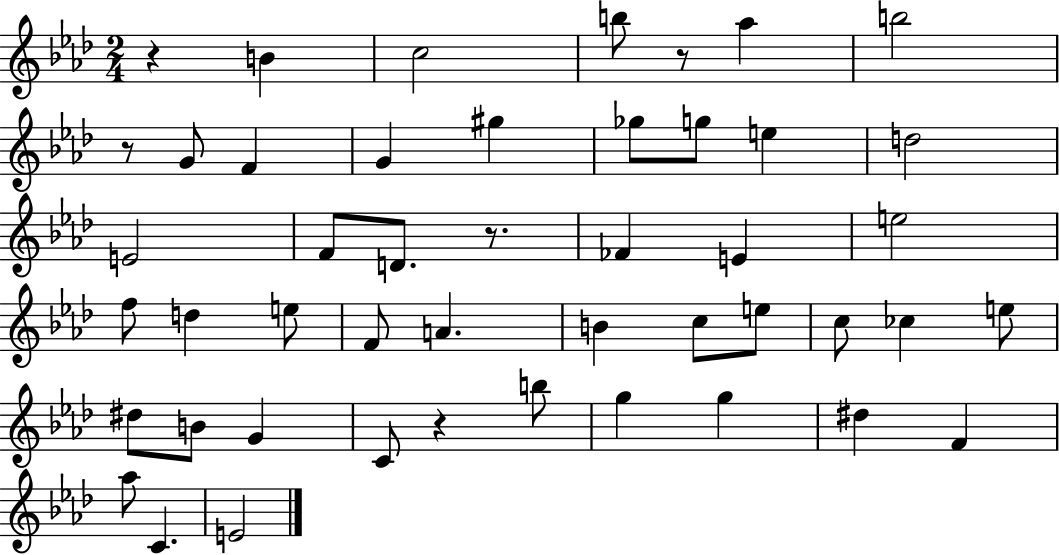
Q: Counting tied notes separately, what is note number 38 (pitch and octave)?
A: D#5